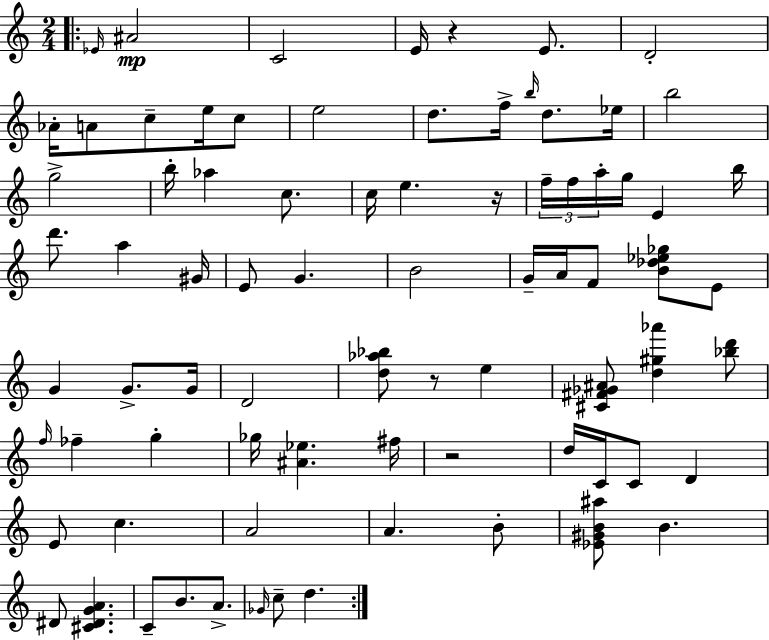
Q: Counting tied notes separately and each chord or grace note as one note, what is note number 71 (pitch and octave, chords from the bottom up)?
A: B4